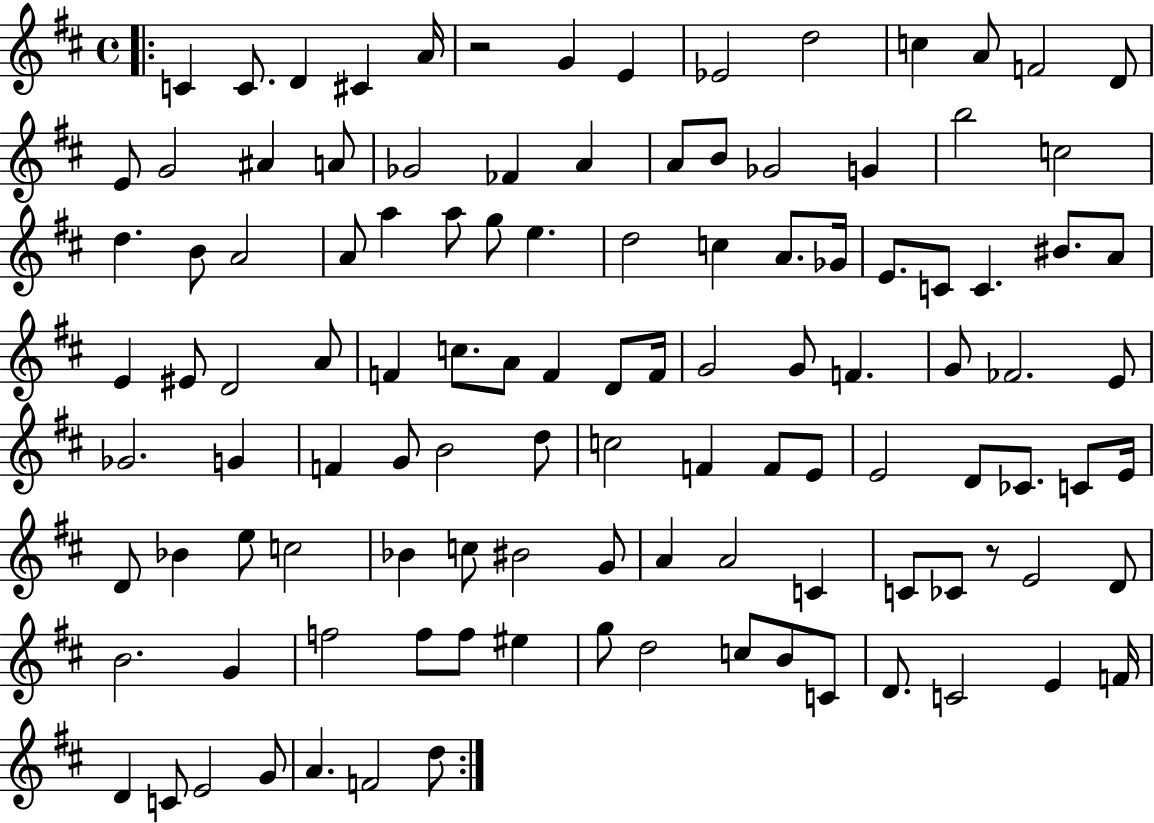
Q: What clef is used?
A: treble